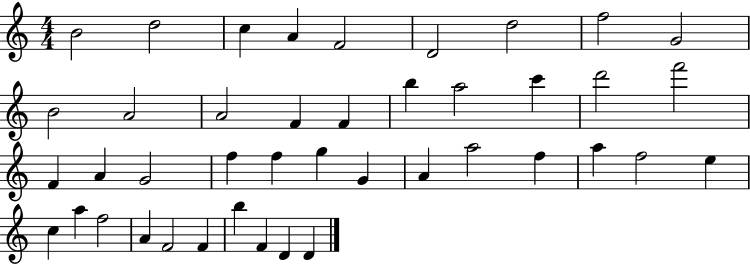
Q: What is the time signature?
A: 4/4